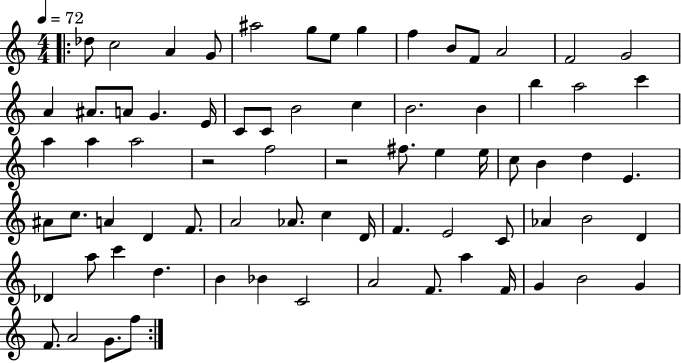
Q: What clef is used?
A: treble